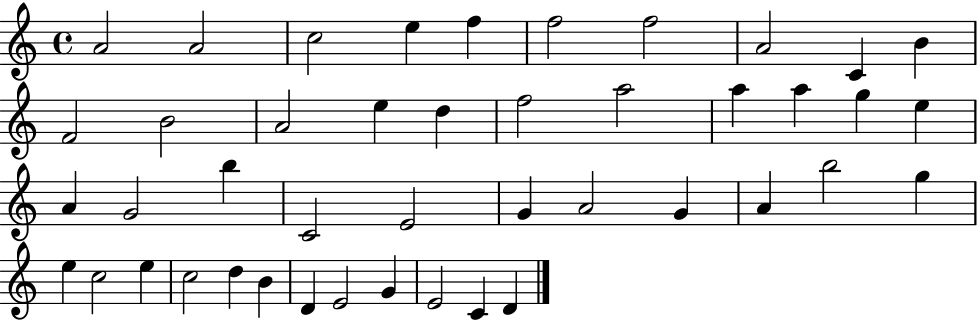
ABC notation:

X:1
T:
M:C
L:1/8
K:C
A4 A4 | c4 e2 f2 | f4 f4 | A4 C2 B2 |
F4 B4 | A4 e2 d2 | f4 a4 | a2 a2 g2 e2 |
A2 G4 b2 | C4 E4 | G2 A4 G2 | A2 b4 g2 |
e2 c4 e2 | c4 d2 B2 | D2 E4 G2 | E4 C2 D2 |]